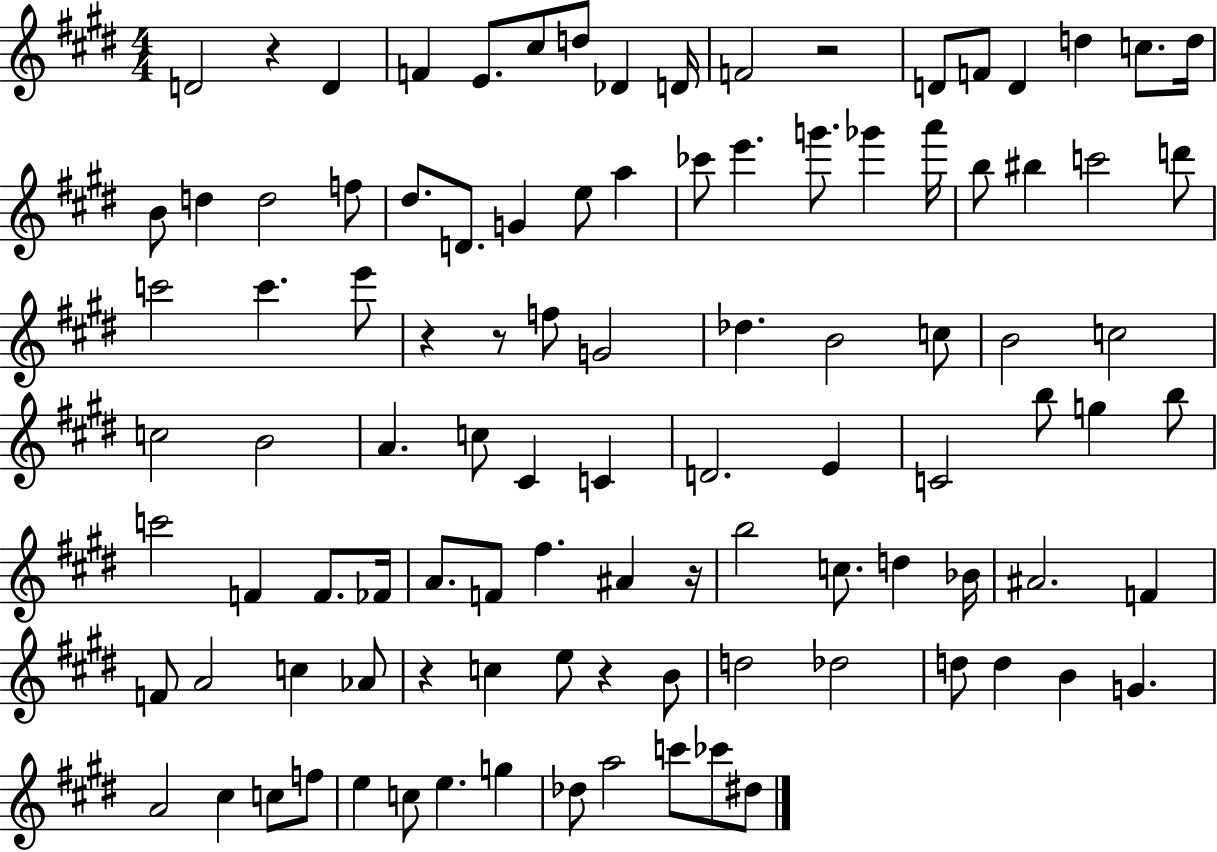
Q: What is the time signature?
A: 4/4